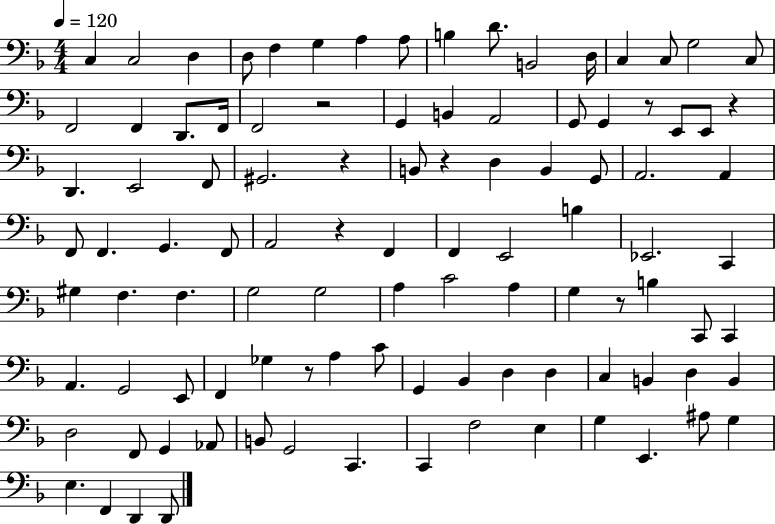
X:1
T:
M:4/4
L:1/8
Q:1/4=120
K:F clef=bass
C,2 C,4 D,2 | D, F,2 G,2 A,2 A, | =B,2 D3/2 =B,,4 D,/2 | C,2 C, G,4 C, |
F,,4 F,,2 D,,3/2 F,,/2 | F,,4 z4 | G,,2 =B,,2 A,,4 | G,, G,,2 z E,, E,, z2 |
D,,3 E,,4 F,, | ^G,,6 z2 | =B,, z2 D,2 =B,,2 G,, | A,,6 A,,2 |
F,, F,,3 G,,3 F,, | A,,4 z2 F,,2 | F,,2 E,,4 =B,2 | _E,,6 C,,2 |
^G,2 F,3 F,3 | G,4 G,4 | A,2 C4 A,2 | G,2 z =B,2 C,, C,,2 |
A,,3 G,,4 E,, | F,,2 _G,2 z A,2 C | G,,2 B,,2 D,2 D,2 | C,2 =B,,2 D,2 =B,,2 |
D,4 F,, G,,2 _A,, | =B,, G,,4 C,,3 | C,,2 F,4 E,2 | G,2 E,,3 ^A, G,2 |
E,3 F,,2 D,,2 D,, |]